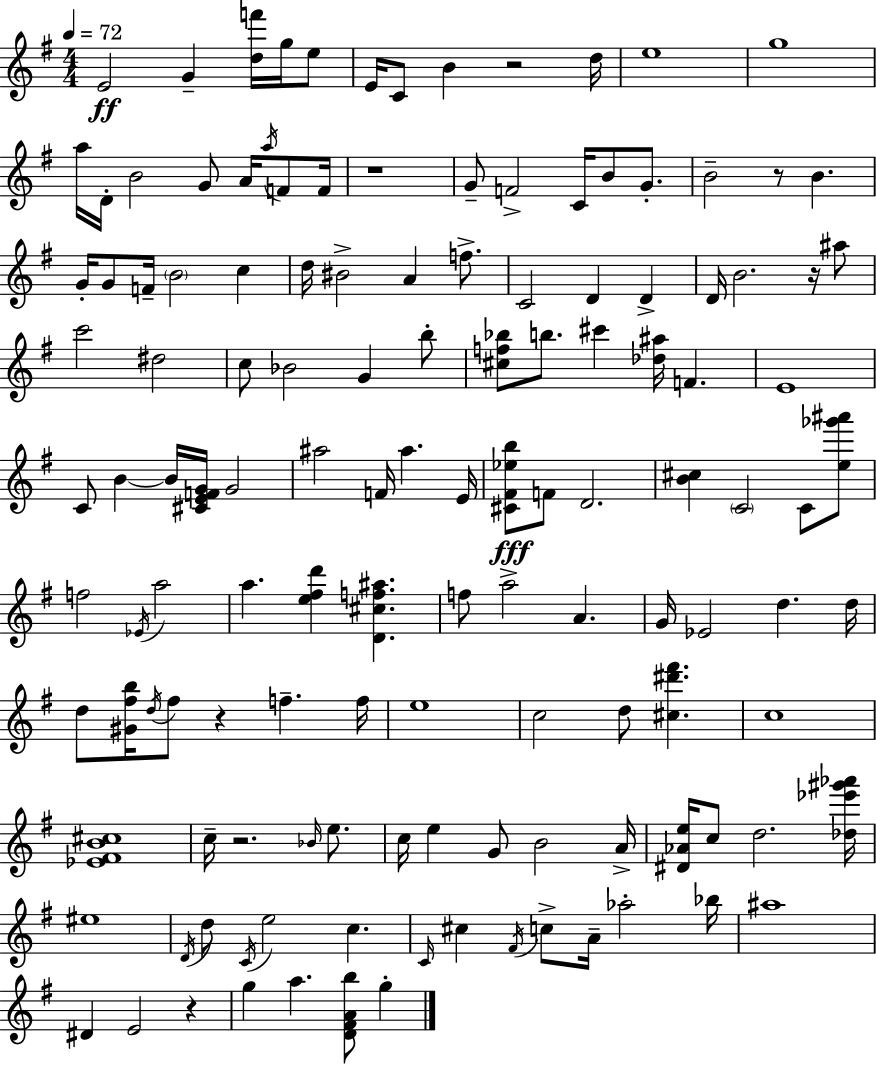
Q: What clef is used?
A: treble